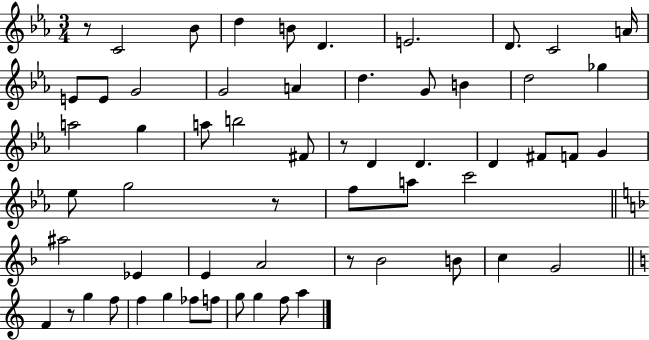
X:1
T:
M:3/4
L:1/8
K:Eb
z C4 B | d2 =B D3 | =E6 | D3/2 C4 =A/2 |
=E =E G4 | G4 =A2 | d3 G =B2 | d4 _g2 |
=a4 g2 | =a =b4 ^F | z D2 D3 | D2 ^F =F G2 |
e g4 z | f =a c'4 ||
K:F
^a4 _E2 | E2 A4 | z B4 =B | c2 G4 ||
K:Am
F2 z g2 f | f2 g2 _f =f | g g2 f a2 |]